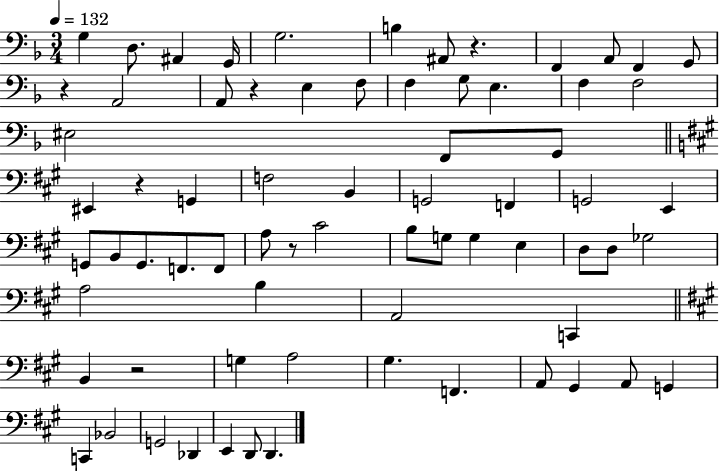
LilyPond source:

{
  \clef bass
  \numericTimeSignature
  \time 3/4
  \key f \major
  \tempo 4 = 132
  g4 d8. ais,4 g,16 | g2. | b4 ais,8 r4. | f,4 a,8 f,4 g,8 | \break r4 a,2 | a,8 r4 e4 f8 | f4 g8 e4. | f4 f2 | \break eis2 f,8 g,8 | \bar "||" \break \key a \major eis,4 r4 g,4 | f2 b,4 | g,2 f,4 | g,2 e,4 | \break g,8 b,8 g,8. f,8. f,8 | a8 r8 cis'2 | b8 g8 g4 e4 | d8 d8 ges2 | \break a2 b4 | a,2 c,4 | \bar "||" \break \key a \major b,4 r2 | g4 a2 | gis4. f,4. | a,8 gis,4 a,8 g,4 | \break c,4 bes,2 | g,2 des,4 | e,4 d,8 d,4. | \bar "|."
}